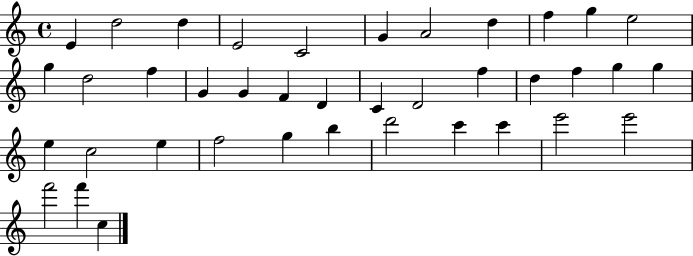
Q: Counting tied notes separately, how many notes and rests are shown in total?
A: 39